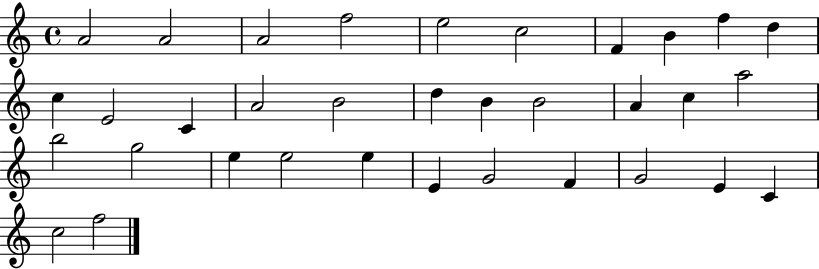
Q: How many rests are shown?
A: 0